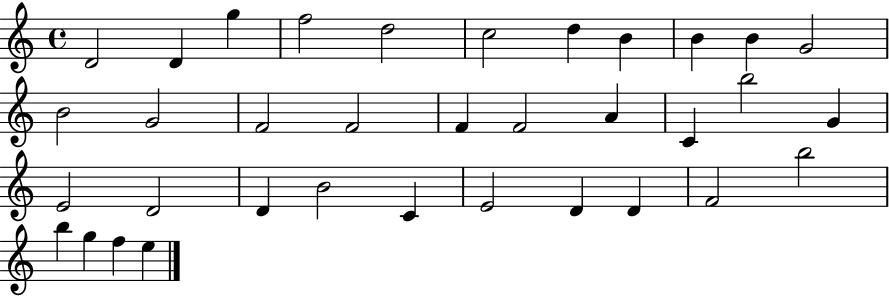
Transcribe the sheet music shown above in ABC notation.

X:1
T:
M:C
L:1/8
K:C
D4 D2 g2 | f4 d4 | c4 d2 B2 | B2 B2 G4 |
B4 G4 | F4 F4 | F2 F4 A2 | C2 b4 G2 |
E4 D4 | D2 B4 C2 | E4 D2 D2 | F4 b4 |
b2 g2 f2 e2 |]